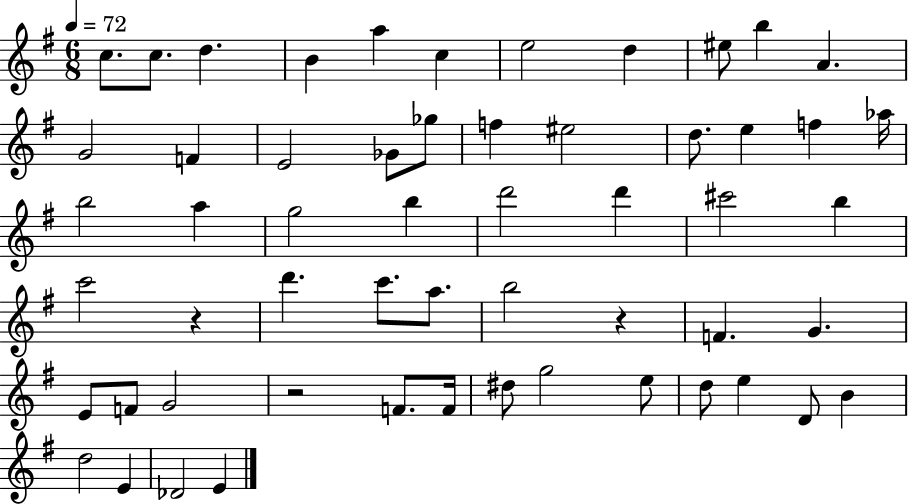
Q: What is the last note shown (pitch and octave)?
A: E4